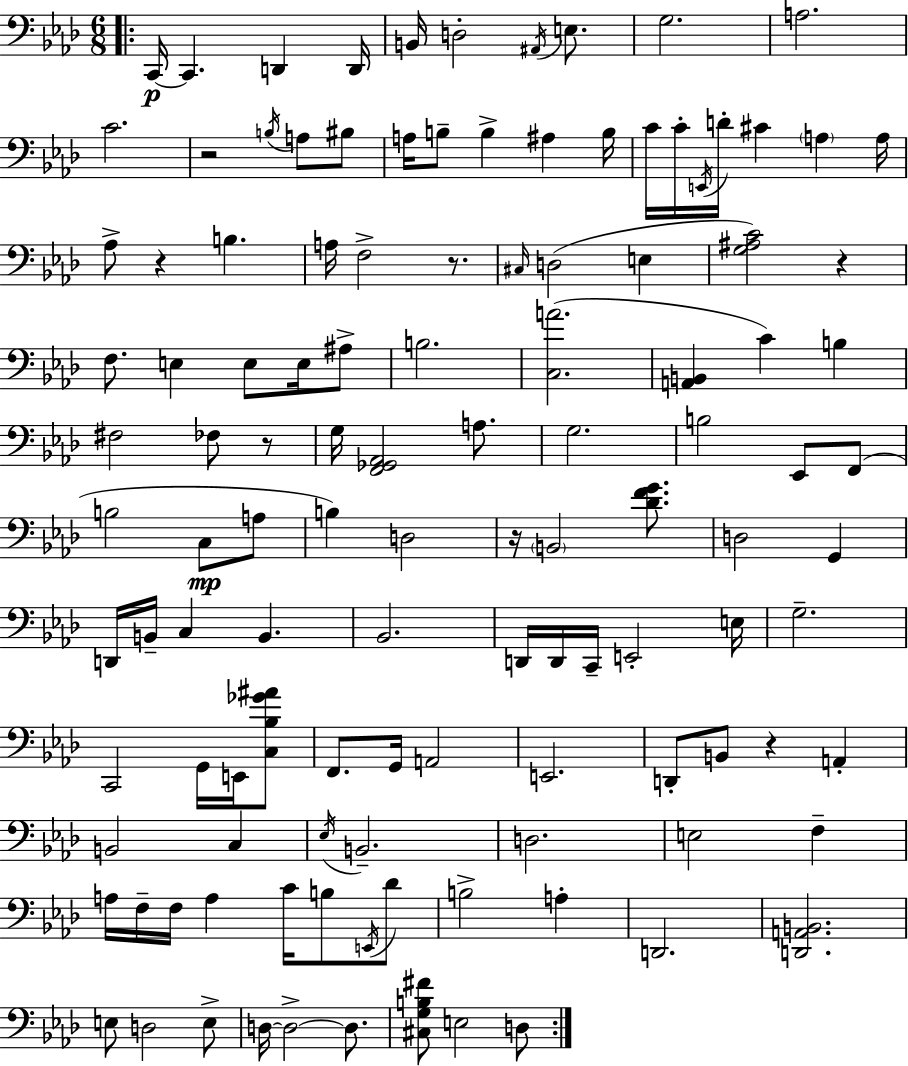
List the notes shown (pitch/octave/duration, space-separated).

C2/s C2/q. D2/q D2/s B2/s D3/h {A#2/s} E3/e. G3/h. A3/h. C4/h. R/h {B3/s} A3/e B#3/e A3/s B3/e B3/q A#3/q B3/s C4/s C4/s {E2/s} D4/s C#4/q A3/q A3/s Ab3/e R/q B3/q. A3/s F3/h R/e. {C#3/s} D3/h E3/q [G3,A#3,C4]/h R/q F3/e. E3/q E3/e E3/s A#3/e B3/h. [C3,A4]/h. [A2,B2]/q C4/q B3/q F#3/h Fb3/e R/e G3/s [F2,Gb2,Ab2]/h A3/e. G3/h. B3/h Eb2/e F2/e B3/h C3/e A3/e B3/q D3/h R/s B2/h [Db4,F4,G4]/e. D3/h G2/q D2/s B2/s C3/q B2/q. Bb2/h. D2/s D2/s C2/s E2/h E3/s G3/h. C2/h G2/s E2/s [C3,Bb3,Gb4,A#4]/e F2/e. G2/s A2/h E2/h. D2/e B2/e R/q A2/q B2/h C3/q {Eb3/s} B2/h. D3/h. E3/h F3/q A3/s F3/s F3/s A3/q C4/s B3/e {E2/s} Db4/e B3/h A3/q D2/h. [D2,A2,B2]/h. E3/e D3/h E3/e D3/s D3/h D3/e. [C#3,G3,B3,F#4]/e E3/h D3/e